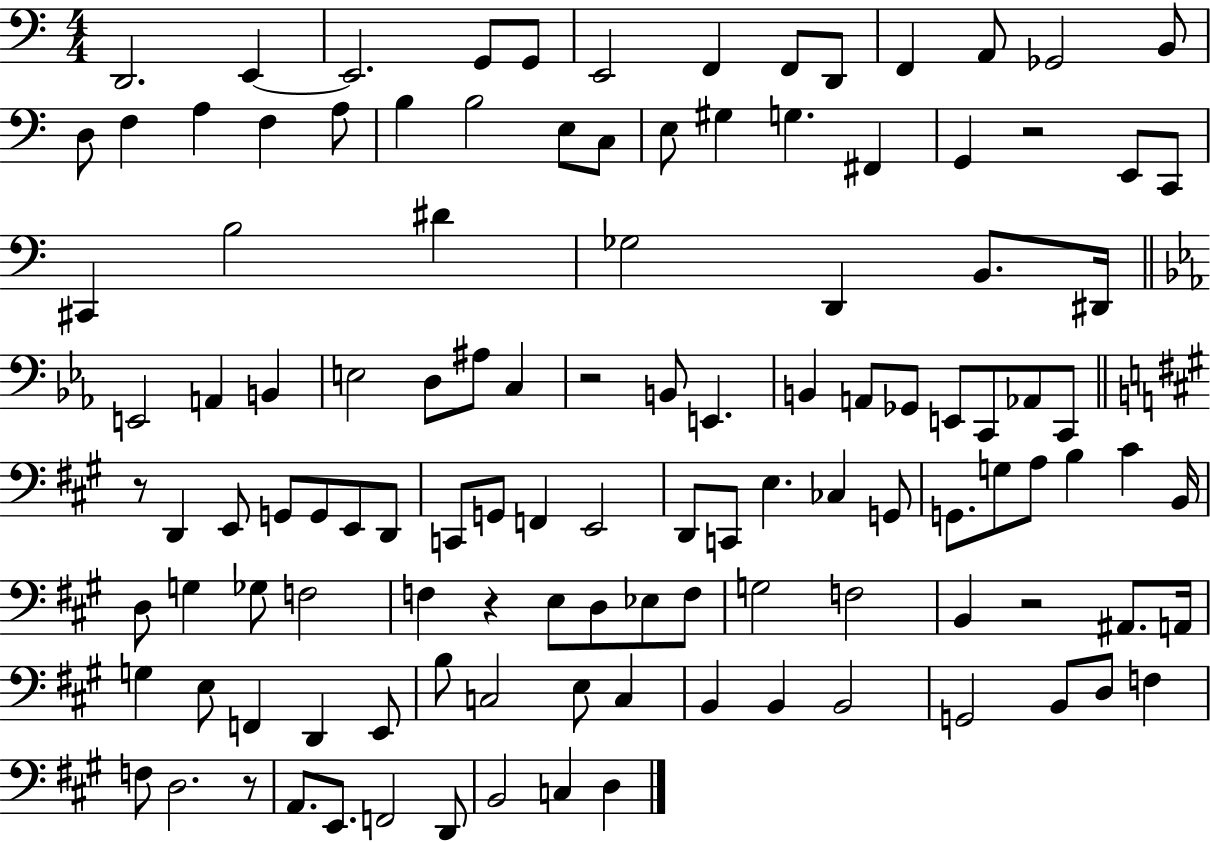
{
  \clef bass
  \numericTimeSignature
  \time 4/4
  \key c \major
  d,2. e,4~ | e,2. g,8 g,8 | e,2 f,4 f,8 d,8 | f,4 a,8 ges,2 b,8 | \break d8 f4 a4 f4 a8 | b4 b2 e8 c8 | e8 gis4 g4. fis,4 | g,4 r2 e,8 c,8 | \break cis,4 b2 dis'4 | ges2 d,4 b,8. dis,16 | \bar "||" \break \key ees \major e,2 a,4 b,4 | e2 d8 ais8 c4 | r2 b,8 e,4. | b,4 a,8 ges,8 e,8 c,8 aes,8 c,8 | \break \bar "||" \break \key a \major r8 d,4 e,8 g,8 g,8 e,8 d,8 | c,8 g,8 f,4 e,2 | d,8 c,8 e4. ces4 g,8 | g,8. g8 a8 b4 cis'4 b,16 | \break d8 g4 ges8 f2 | f4 r4 e8 d8 ees8 f8 | g2 f2 | b,4 r2 ais,8. a,16 | \break g4 e8 f,4 d,4 e,8 | b8 c2 e8 c4 | b,4 b,4 b,2 | g,2 b,8 d8 f4 | \break f8 d2. r8 | a,8. e,8. f,2 d,8 | b,2 c4 d4 | \bar "|."
}